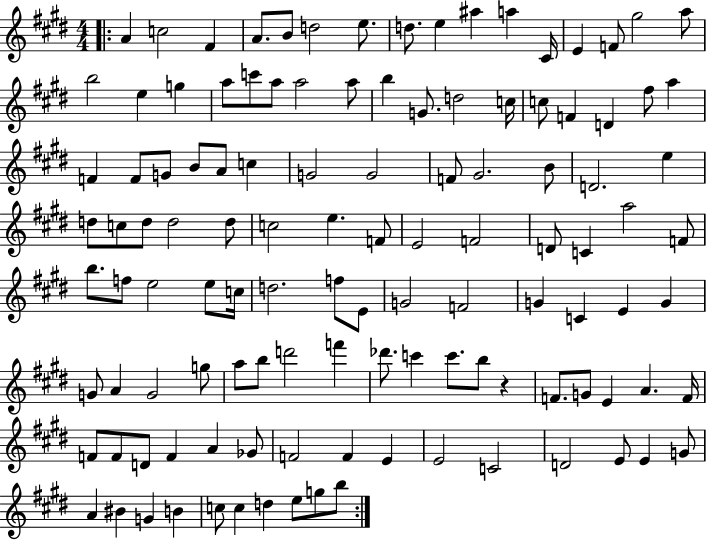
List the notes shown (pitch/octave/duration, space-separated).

A4/q C5/h F#4/q A4/e. B4/e D5/h E5/e. D5/e. E5/q A#5/q A5/q C#4/s E4/q F4/e G#5/h A5/e B5/h E5/q G5/q A5/e C6/e A5/e A5/h A5/e B5/q G4/e. D5/h C5/s C5/e F4/q D4/q F#5/e A5/q F4/q F4/e G4/e B4/e A4/e C5/q G4/h G4/h F4/e G#4/h. B4/e D4/h. E5/q D5/e C5/e D5/e D5/h D5/e C5/h E5/q. F4/e E4/h F4/h D4/e C4/q A5/h F4/e B5/e. F5/e E5/h E5/e C5/s D5/h. F5/e E4/e G4/h F4/h G4/q C4/q E4/q G4/q G4/e A4/q G4/h G5/e A5/e B5/e D6/h F6/q Db6/e. C6/q C6/e. B5/e R/q F4/e. G4/e E4/q A4/q. F4/s F4/e F4/e D4/e F4/q A4/q Gb4/e F4/h F4/q E4/q E4/h C4/h D4/h E4/e E4/q G4/e A4/q B#4/q G4/q B4/q C5/e C5/q D5/q E5/e G5/e B5/e